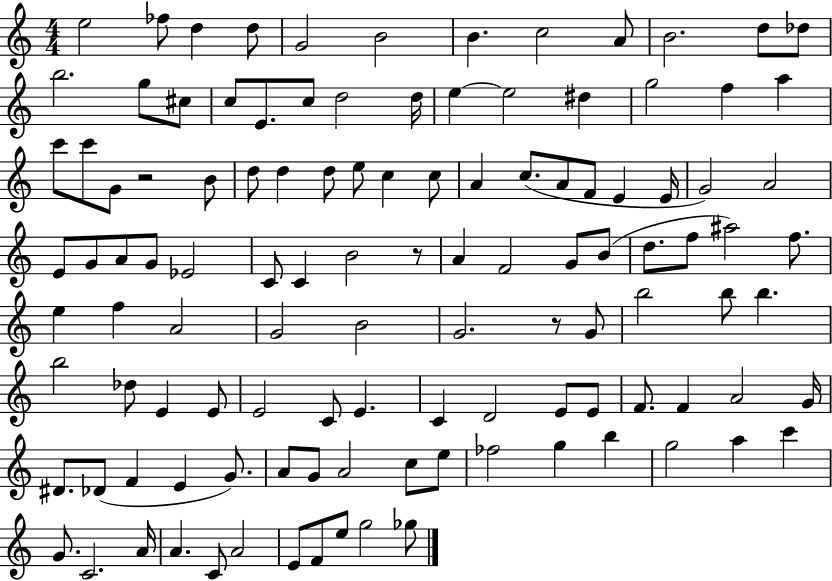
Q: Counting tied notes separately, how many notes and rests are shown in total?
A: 115